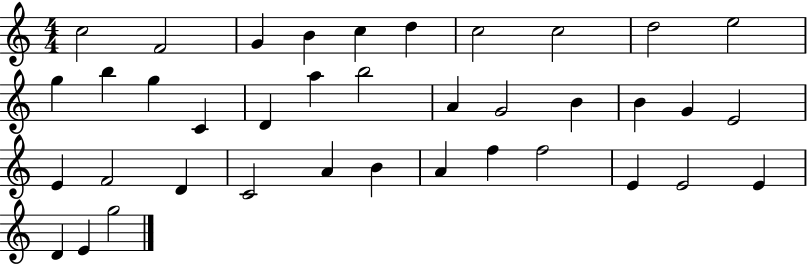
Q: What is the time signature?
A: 4/4